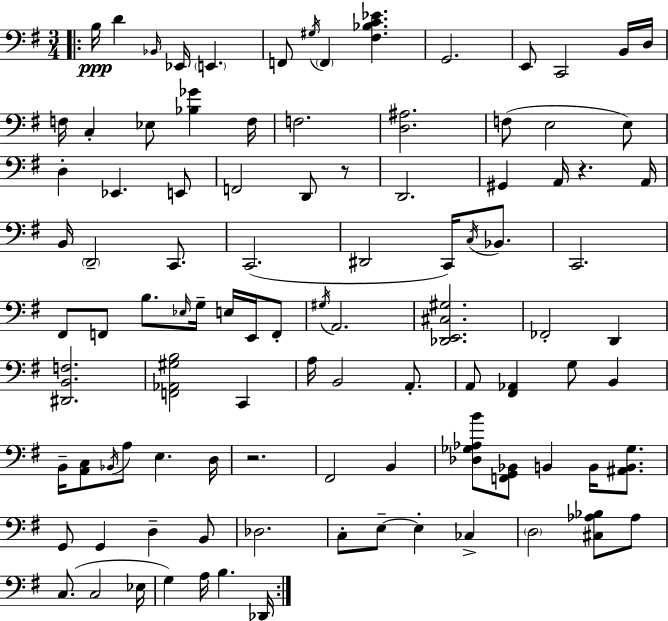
X:1
T:
M:3/4
L:1/8
K:G clef=bass
|: !ppp!B,/2 D2 {_B,,/2} _E,,/2 =E,,3 | =F,, {/^G,/2} =F,,2 [^F,_B,C_E]3 | G,,6 | E,, C,,4 B,,/2 D,/2 |
=F,/2 .C,2 _E, [_B,_G]2 =F,/2 | =F,6 | [D,^A,]6 | (=F, E,4 E,) |
.D,2 _E,,3 =E,, | =F,,4 D,, z | D,,6 | ^G,,2 A,,/2 z3 A,,/2 |
B,,/2 !tenuto!D,,4 C,,3/2 | (C,,6 | ^D,,4 C,,/2) {/C,/2} _B,,3/2 | C,,6 |
F,, =F,, B,3/2 {_E,/2} !tenuto!G,/2 =E,/2 =E,,/2 .=F,, | {/^G,/2} A,,6 | [_D,,E,,^C,^G,]6 | ._F,,4 D,,2 |
[^D,,B,,=F,]6 | [=F,,_A,,^G,B,]4 C,,2 | A,/2 B,,4 .A,,3/2 | A,, [F,,_A,,]2 G, B,,2 |
!tenuto!B,,/2 [A,,C,] {/_B,,/2} A, E,3 D,/2 | z6 | F,,4 B,,2 | [_D,_G,_A,B] [=F,,=G,,_B,,] =B,,2 =B,,/2 [^A,,=B,,_G,]3/2 |
G,, G,,2 !tenuto!D,2 B,, | _D,6 | .C, !tenuto!E,- .E,2 !accent!_C,2 | D,4 [^C,_A,_B,] _A, |
(C,3/2 C,4 _E,/2 | G,2) A,/2 B,3 _D,,/2 :|